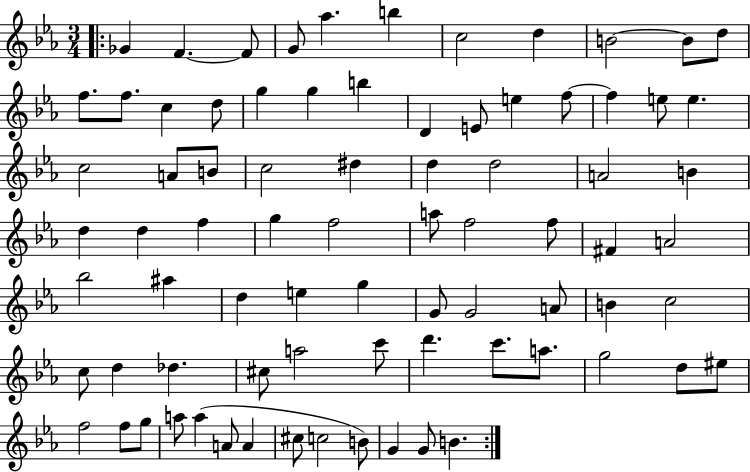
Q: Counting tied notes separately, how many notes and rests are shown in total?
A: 79